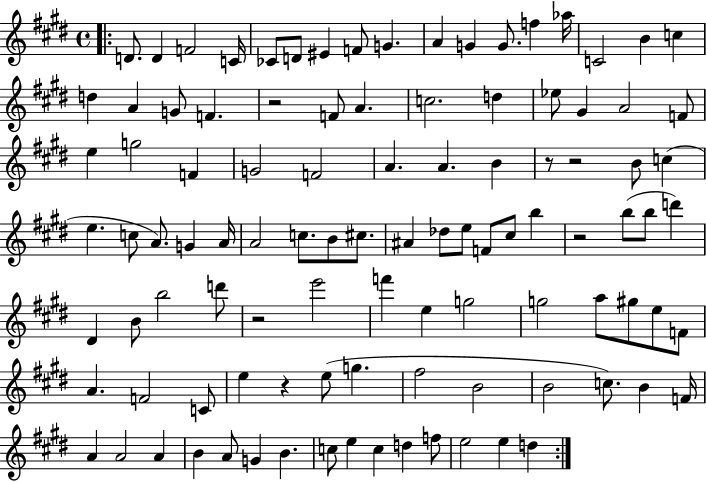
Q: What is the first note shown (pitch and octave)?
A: D4